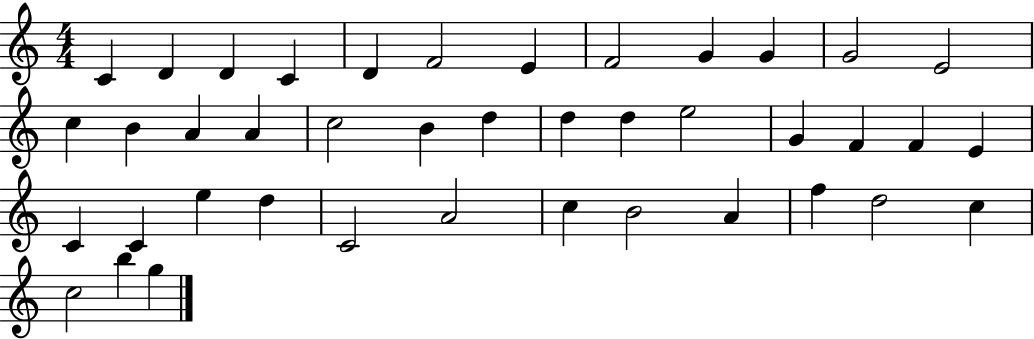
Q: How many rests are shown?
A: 0